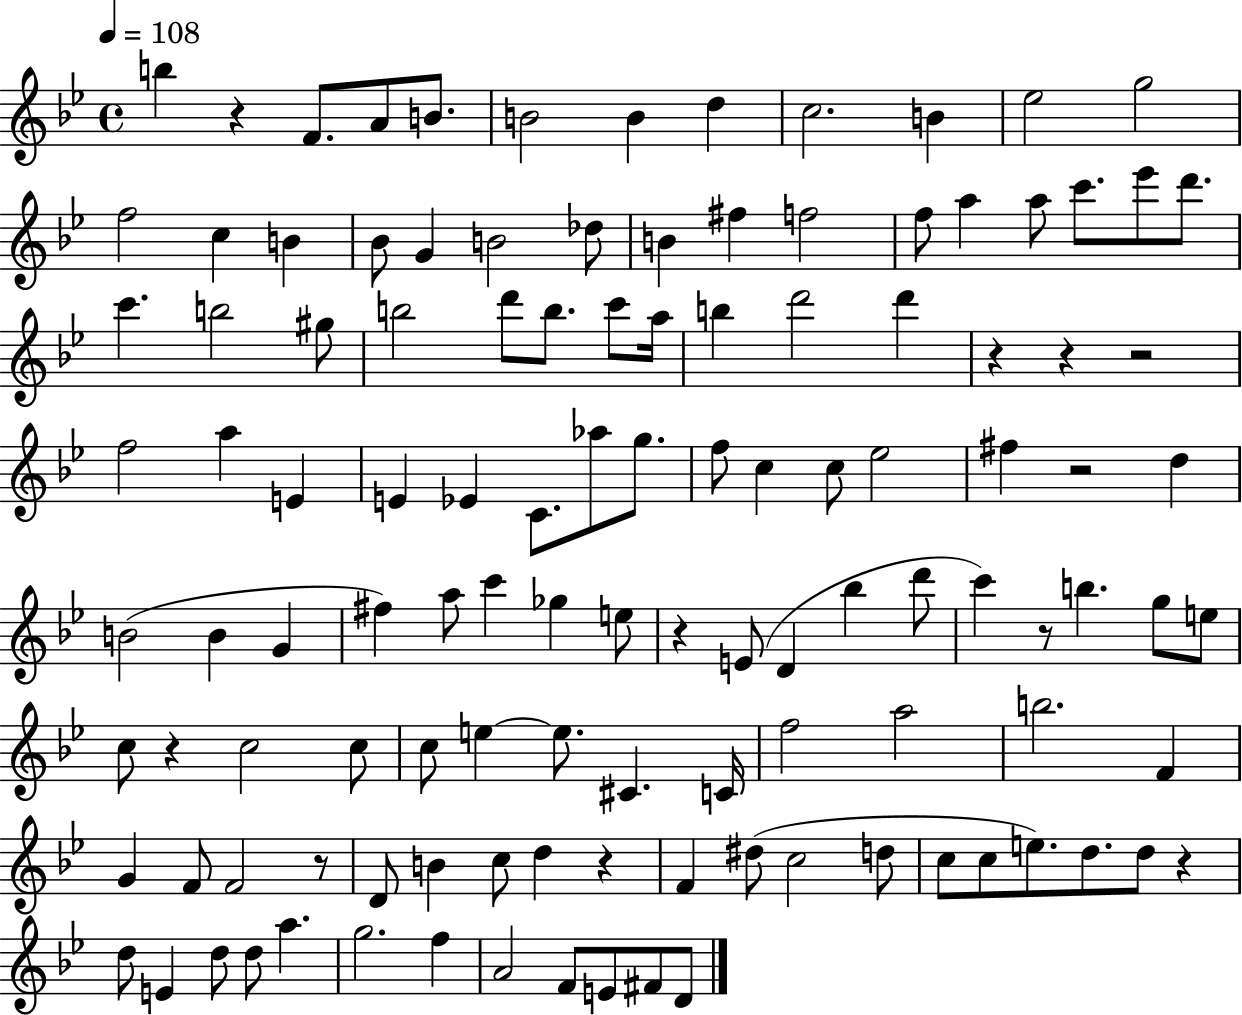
{
  \clef treble
  \time 4/4
  \defaultTimeSignature
  \key bes \major
  \tempo 4 = 108
  b''4 r4 f'8. a'8 b'8. | b'2 b'4 d''4 | c''2. b'4 | ees''2 g''2 | \break f''2 c''4 b'4 | bes'8 g'4 b'2 des''8 | b'4 fis''4 f''2 | f''8 a''4 a''8 c'''8. ees'''8 d'''8. | \break c'''4. b''2 gis''8 | b''2 d'''8 b''8. c'''8 a''16 | b''4 d'''2 d'''4 | r4 r4 r2 | \break f''2 a''4 e'4 | e'4 ees'4 c'8. aes''8 g''8. | f''8 c''4 c''8 ees''2 | fis''4 r2 d''4 | \break b'2( b'4 g'4 | fis''4) a''8 c'''4 ges''4 e''8 | r4 e'8( d'4 bes''4 d'''8 | c'''4) r8 b''4. g''8 e''8 | \break c''8 r4 c''2 c''8 | c''8 e''4~ e''8. cis'4. c'16 | f''2 a''2 | b''2. f'4 | \break g'4 f'8 f'2 r8 | d'8 b'4 c''8 d''4 r4 | f'4 dis''8( c''2 d''8 | c''8 c''8 e''8.) d''8. d''8 r4 | \break d''8 e'4 d''8 d''8 a''4. | g''2. f''4 | a'2 f'8 e'8 fis'8 d'8 | \bar "|."
}